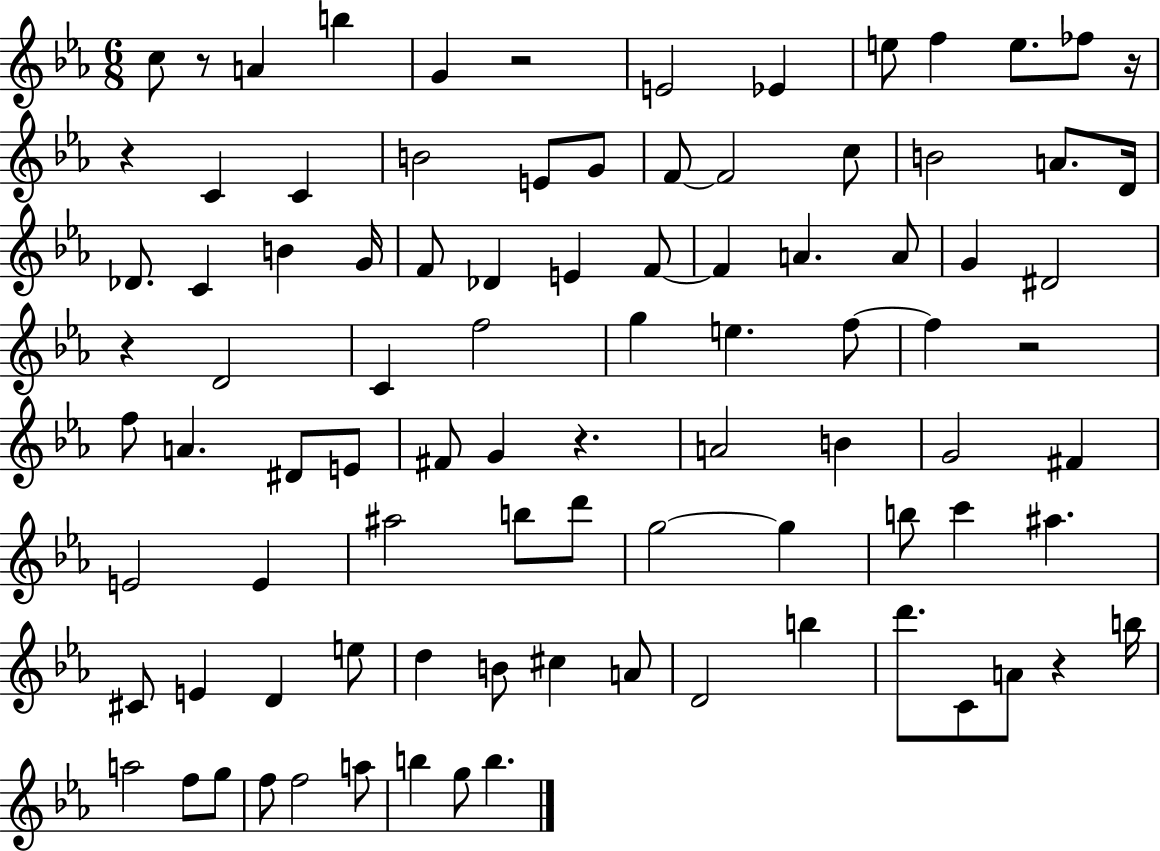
X:1
T:
M:6/8
L:1/8
K:Eb
c z =A2 =b2 | G2 z4 | =E4 _E2 | =e f2 =e3/2 _f z/2 |
z2 C2 C2 | =B4 =E G | F- F4 c | =B4 =A3/2 D/2 |
_D3/2 C2 =B2 G/2 | F _D2 =E2 F- | F2 =A3 =A | G2 ^D4 |
z2 D4 | C2 f4 | g2 =e3 f- | f2 z4 |
f =A3 ^D =E | ^F G2 z3 | =A4 =B2 | G4 ^F2 |
=E4 =E2 | ^a4 =b d' | g4- g2 | =b c'2 ^a3 |
^C =E2 D2 =e | d2 =B ^c2 =A | D4 =b2 | d'3/2 C =A z2 =b/2 |
=a4 f g | f f4 =a | =b2 g =b3 |]